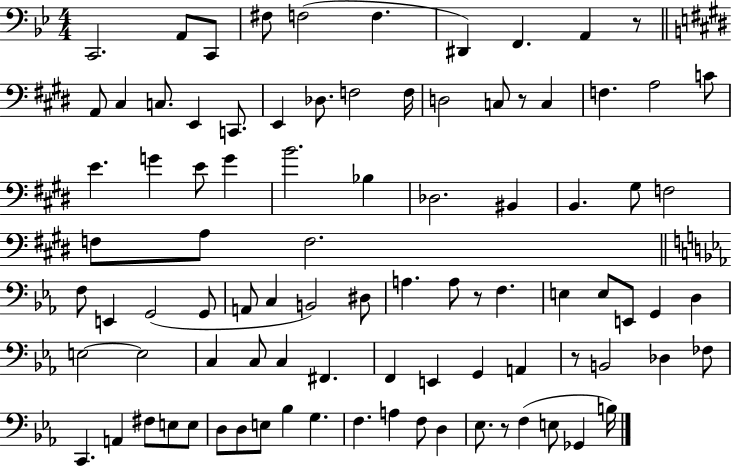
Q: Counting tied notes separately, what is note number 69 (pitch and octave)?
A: A2